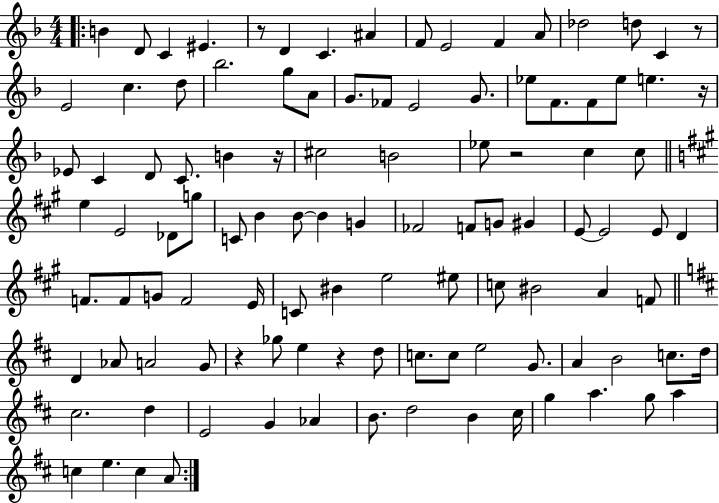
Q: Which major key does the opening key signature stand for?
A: F major